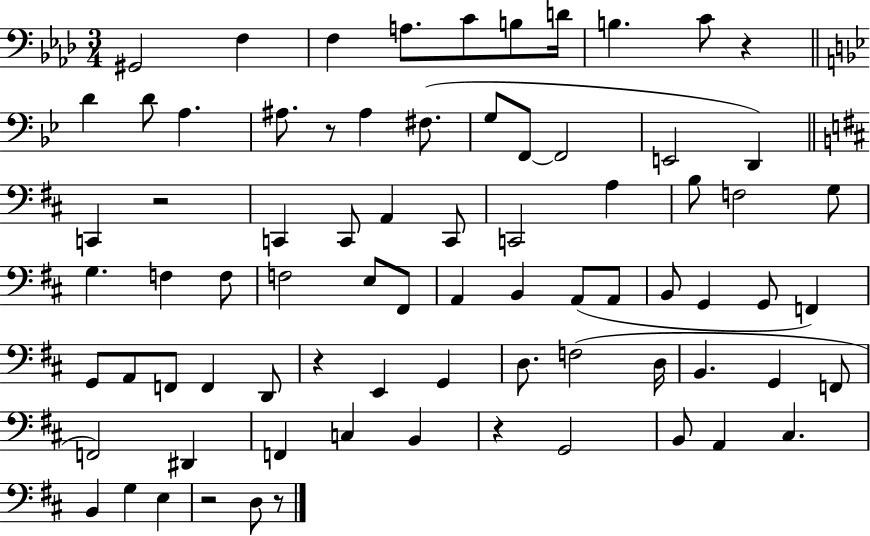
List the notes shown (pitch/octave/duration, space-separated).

G#2/h F3/q F3/q A3/e. C4/e B3/e D4/s B3/q. C4/e R/q D4/q D4/e A3/q. A#3/e. R/e A#3/q F#3/e. G3/e F2/e F2/h E2/h D2/q C2/q R/h C2/q C2/e A2/q C2/e C2/h A3/q B3/e F3/h G3/e G3/q. F3/q F3/e F3/h E3/e F#2/e A2/q B2/q A2/e A2/e B2/e G2/q G2/e F2/q G2/e A2/e F2/e F2/q D2/e R/q E2/q G2/q D3/e. F3/h D3/s B2/q. G2/q F2/e F2/h D#2/q F2/q C3/q B2/q R/q G2/h B2/e A2/q C#3/q. B2/q G3/q E3/q R/h D3/e R/e